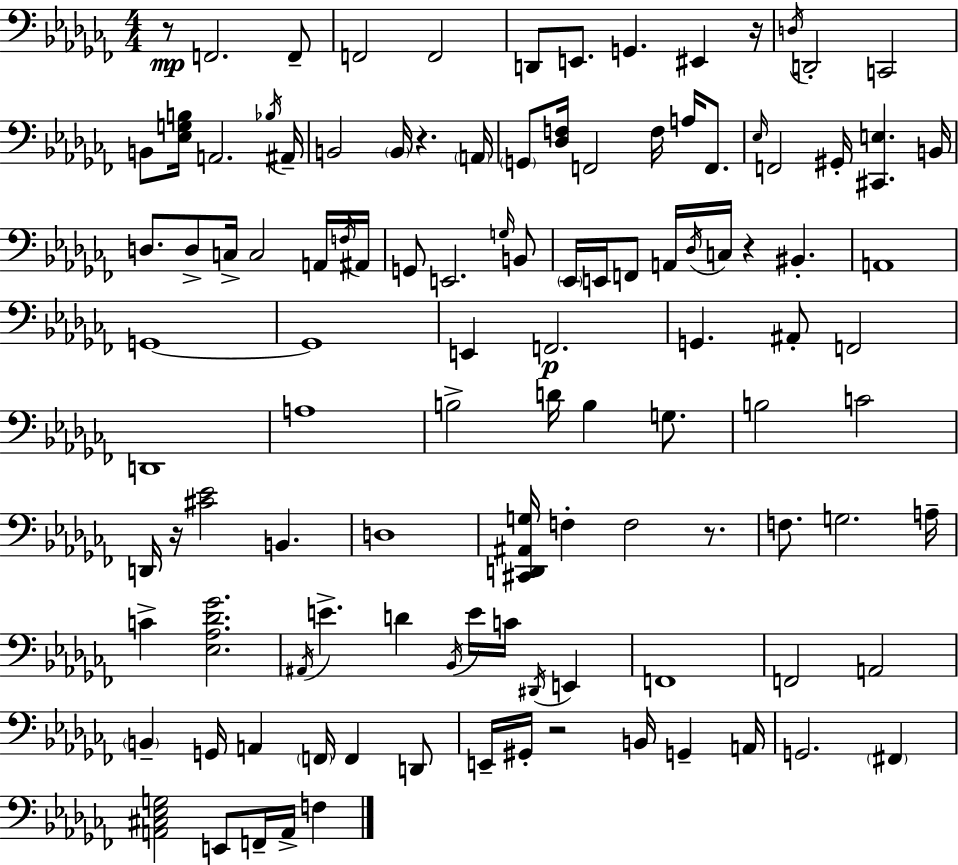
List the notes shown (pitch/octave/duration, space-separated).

R/e F2/h. F2/e F2/h F2/h D2/e E2/e. G2/q. E#2/q R/s {D3/s} D2/h C2/h B2/e [Eb3,G3,B3]/s A2/h. {Bb3/s} A#2/s B2/h B2/s R/q. A2/s G2/e [Db3,F3]/s F2/h F3/s A3/s F2/e. {Eb3/s} F2/h G#2/s [C#2,E3]/q. B2/s D3/e. D3/e C3/s C3/h A2/s {F3/s} A#2/s G2/e E2/h. {G3/s} B2/e Eb2/s E2/s F2/e A2/s {Db3/s} C3/s R/q B#2/q. A2/w G2/w G2/w E2/q F2/h. G2/q. A#2/e F2/h D2/w A3/w B3/h D4/s B3/q G3/e. B3/h C4/h D2/s R/s [C#4,Eb4]/h B2/q. D3/w [C#2,D2,A#2,G3]/s F3/q F3/h R/e. F3/e. G3/h. A3/s C4/q [Eb3,Ab3,Db4,Gb4]/h. {A#2/s} E4/q. D4/q {Bb2/s} E4/s C4/s {D#2/s} E2/q F2/w F2/h A2/h B2/q G2/s A2/q F2/s F2/q D2/e E2/s G#2/s R/h B2/s G2/q A2/s G2/h. F#2/q [A2,C#3,Eb3,G3]/h E2/e F2/s A2/s F3/q